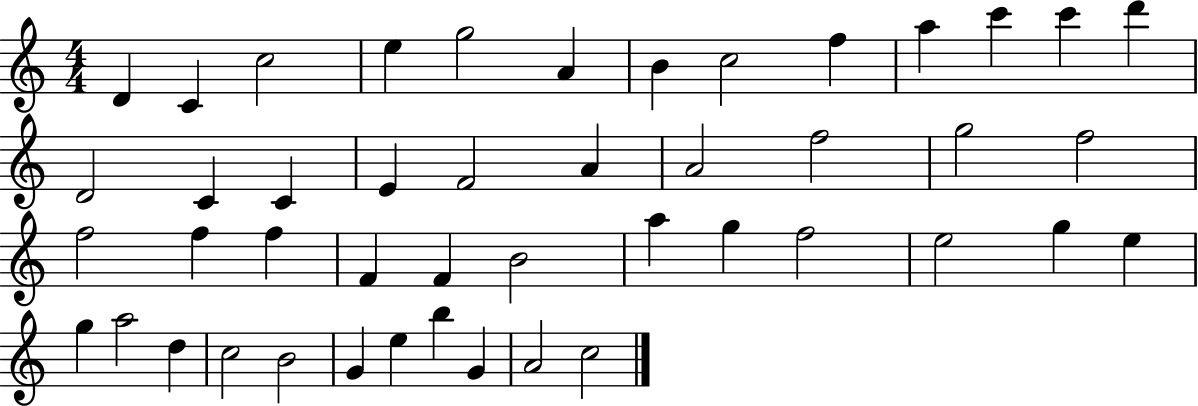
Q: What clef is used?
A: treble